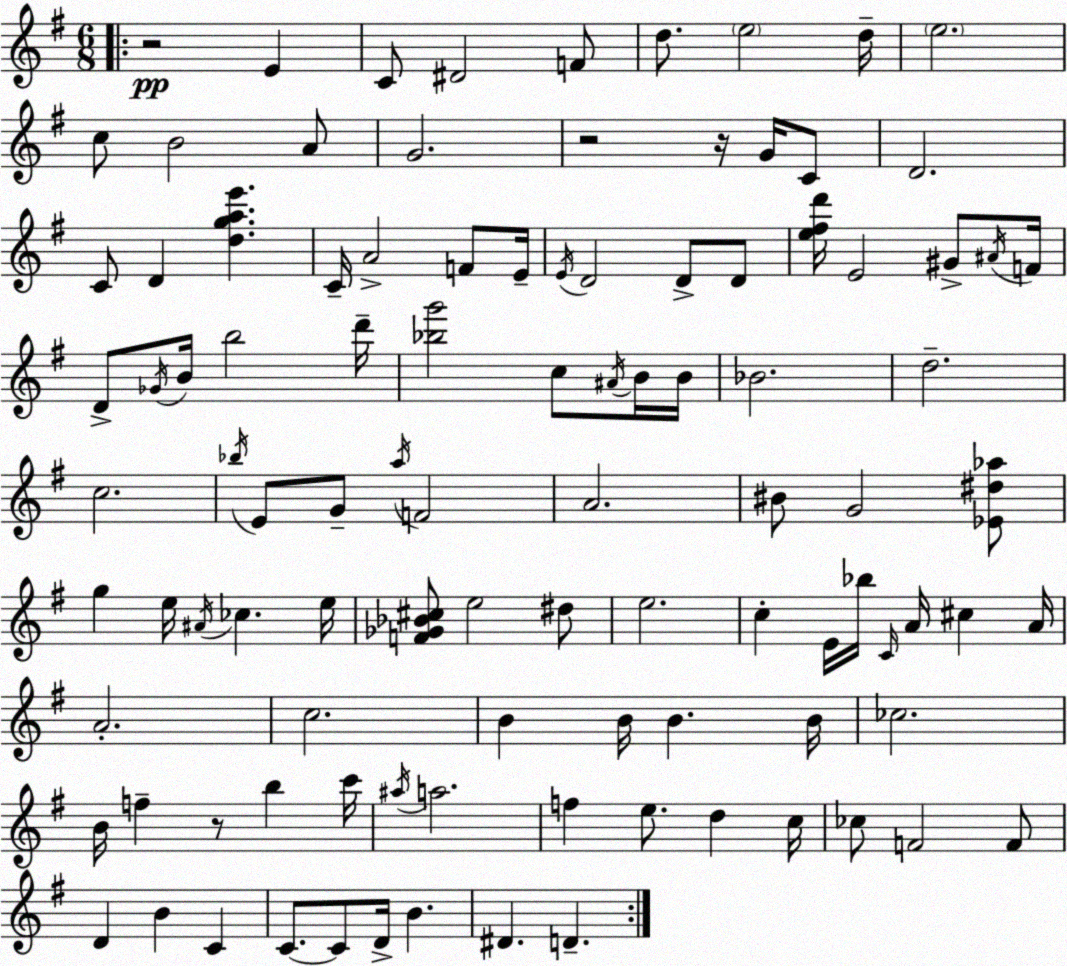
X:1
T:
M:6/8
L:1/8
K:Em
|: !pp!z4 E2 | C ^D4 =F | d3/2 e4 !tenuto!d/2 | e6 |
c B4 A | G6 | z4 z/2 G/2 C | D6 |
C D2 [dgae']3 | !tenuto!C/2 !accent!A4 =F !tenuto!E/2 | {/E/2} D4 !accent!D D | [efd']/2 E4 !accent!^G {/^A/2} =F/2 |
!accent!D {/_G/2} B/2 b4 !tenuto!d'/2 | [_bg']4 c {/^A/2} =B/2 =B/2 | _B6 | !tenuto!d6 |
c6 | {/_b/2} E !tenuto!G {/a/2} =F4 | A6 | ^B G4 [_E^d_a] |
g2 e/2 {/^A/2} _c3 e/2 | [=F_G_B^c] e4 ^d | e6 | .c2 E/2 _b/2 {C/2} A/2 ^c2 A/2 |
.A6 | c6 | B2 B/2 B3 B/2 | _c6 |
B/2 !tenuto!=f2 z b2 c'/2 | {/^a/2} =a6 | =f2 e3/2 d2 c/2 | _c =F4 =F |
D2 B2 C2 | C3/2- C !accent!D/2 B3 | ^D3 !tenuto!=D3 :|